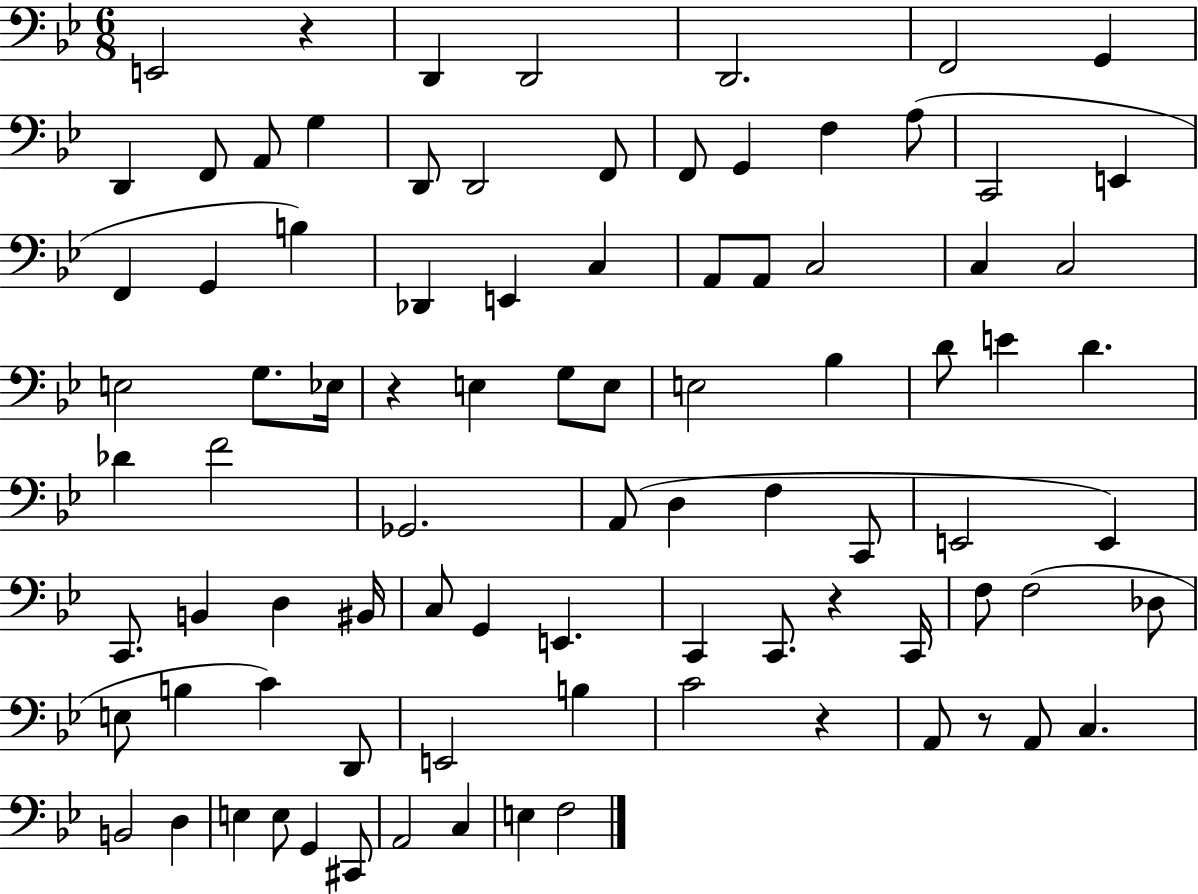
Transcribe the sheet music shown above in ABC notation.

X:1
T:
M:6/8
L:1/8
K:Bb clef=bass
=E,,4 z2 | D,,2 D,,4 | D,,6 | F,,4 G,,2 |
D,,2 F,, A,, G,2 | D,, D,,4 F,, | F,, G,,2 F,2 (A, | C,,4 =E,,2 |
F,,2 G,,2 =B,2) | _D,,2 =E,,2 C,2 | A,, A,, C,4 | C,2 C,4 |
=E,4 G,3/2 _E,/2 | z2 =E,2 G, =E, | =E,4 B,2 | D =E2 D3 |
_D2 F4 | _G,,6 | (A,, D,2 F,2 C,, | =E,,4 =E,,2) |
C,,3/2 =B,,2 D,2 ^B,,/2 | C, G,,2 =E,,3 | C,,2 C,,3/2 z2 C,,/2 | F, (F,4 _D, |
=E, =B,2 C2) D,, | =E,,4 =B,2 | C4 z2 | A,, z A,, C,3 |
=B,,4 D,2 | =E,2 =E, G,,2 ^C,, | A,,4 C,2 | =E,2 F,4 |]